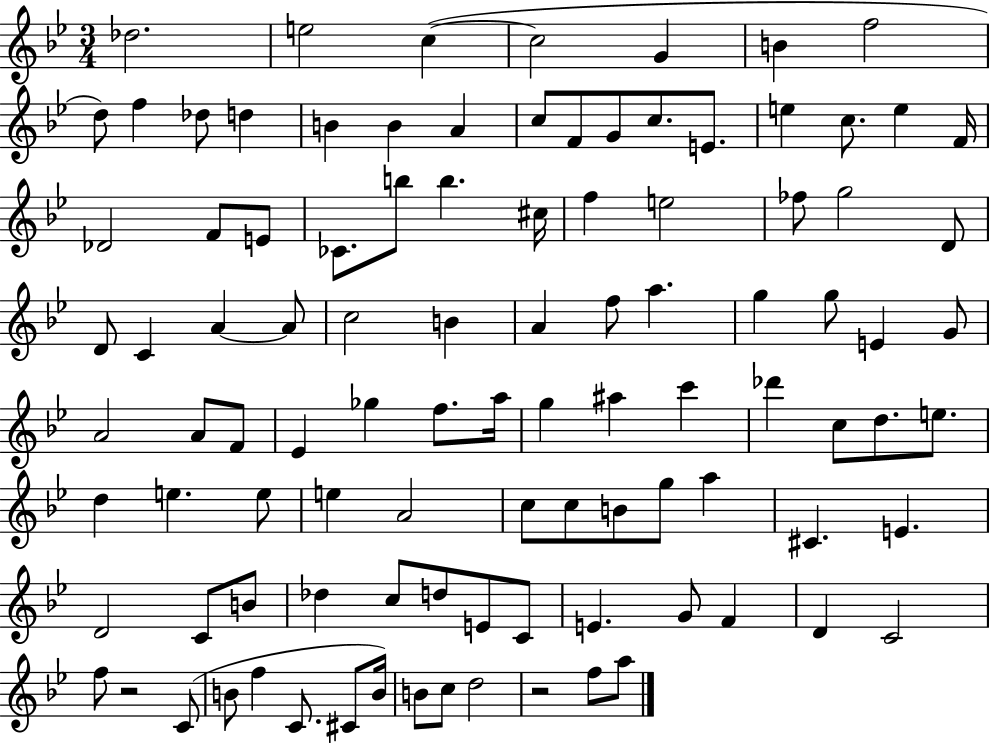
{
  \clef treble
  \numericTimeSignature
  \time 3/4
  \key bes \major
  des''2. | e''2 c''4~( | c''2 g'4 | b'4 f''2 | \break d''8) f''4 des''8 d''4 | b'4 b'4 a'4 | c''8 f'8 g'8 c''8. e'8. | e''4 c''8. e''4 f'16 | \break des'2 f'8 e'8 | ces'8. b''8 b''4. cis''16 | f''4 e''2 | fes''8 g''2 d'8 | \break d'8 c'4 a'4~ a'8 | c''2 b'4 | a'4 f''8 a''4. | g''4 g''8 e'4 g'8 | \break a'2 a'8 f'8 | ees'4 ges''4 f''8. a''16 | g''4 ais''4 c'''4 | des'''4 c''8 d''8. e''8. | \break d''4 e''4. e''8 | e''4 a'2 | c''8 c''8 b'8 g''8 a''4 | cis'4. e'4. | \break d'2 c'8 b'8 | des''4 c''8 d''8 e'8 c'8 | e'4. g'8 f'4 | d'4 c'2 | \break f''8 r2 c'8( | b'8 f''4 c'8. cis'8 b'16) | b'8 c''8 d''2 | r2 f''8 a''8 | \break \bar "|."
}